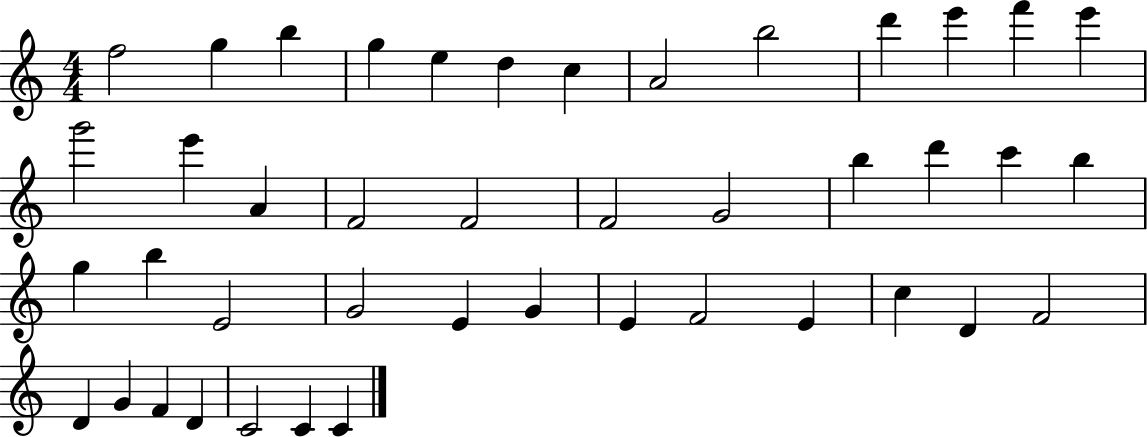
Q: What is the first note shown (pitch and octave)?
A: F5